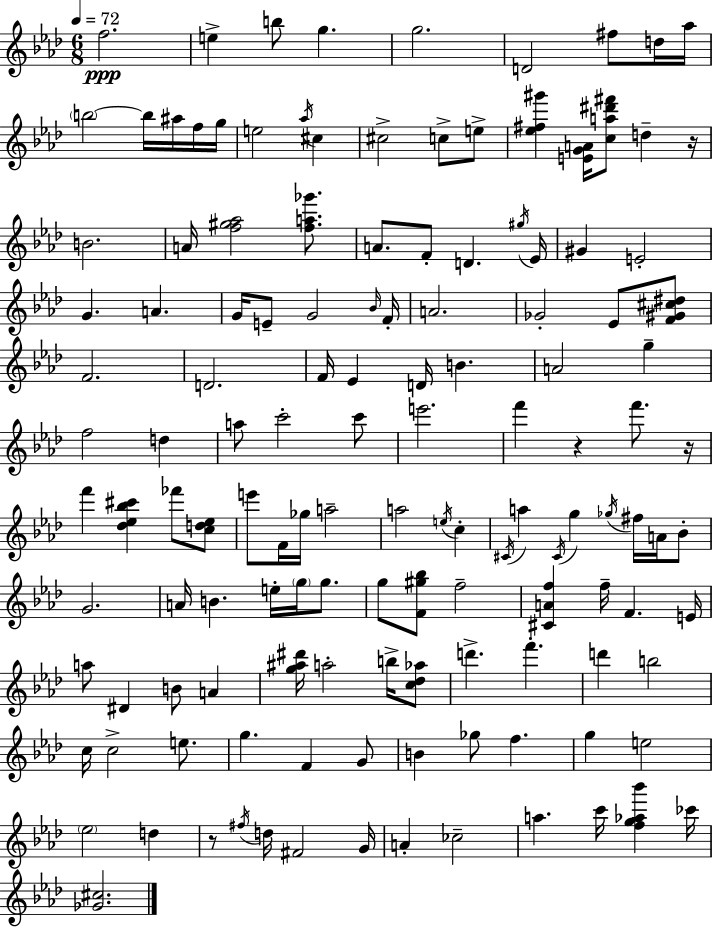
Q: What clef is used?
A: treble